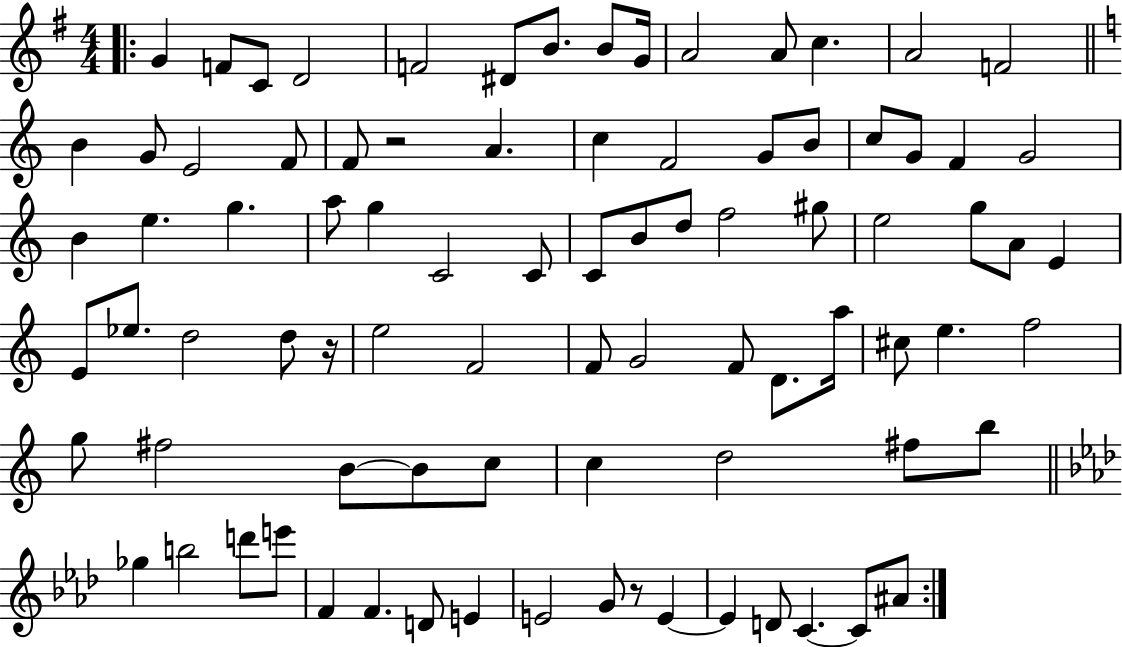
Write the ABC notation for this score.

X:1
T:
M:4/4
L:1/8
K:G
|: G2 =F C D4 | =F4 ^D B3/2 B G/2 | A4 A c3 | A4 =F4 ||
K:C
B2 G E4 F | F z4 A3 | c2 F4 G B | c G F2 G4 |
B2 e3 g3 | a g2 C4 C | C B d f4 ^g | e4 g A E2 |
E _e3/2 d4 d z/2 | e4 F4 | F G4 F D3/2 a/2 | ^c e3 f4 |
g ^f4 B- B c | c2 d4 ^f b ||
K:Ab
_g2 =b4 =d' =e' | F2 F3 =D =E2 | =E4 G z =E2- | =E2 =D C3- C ^A :|